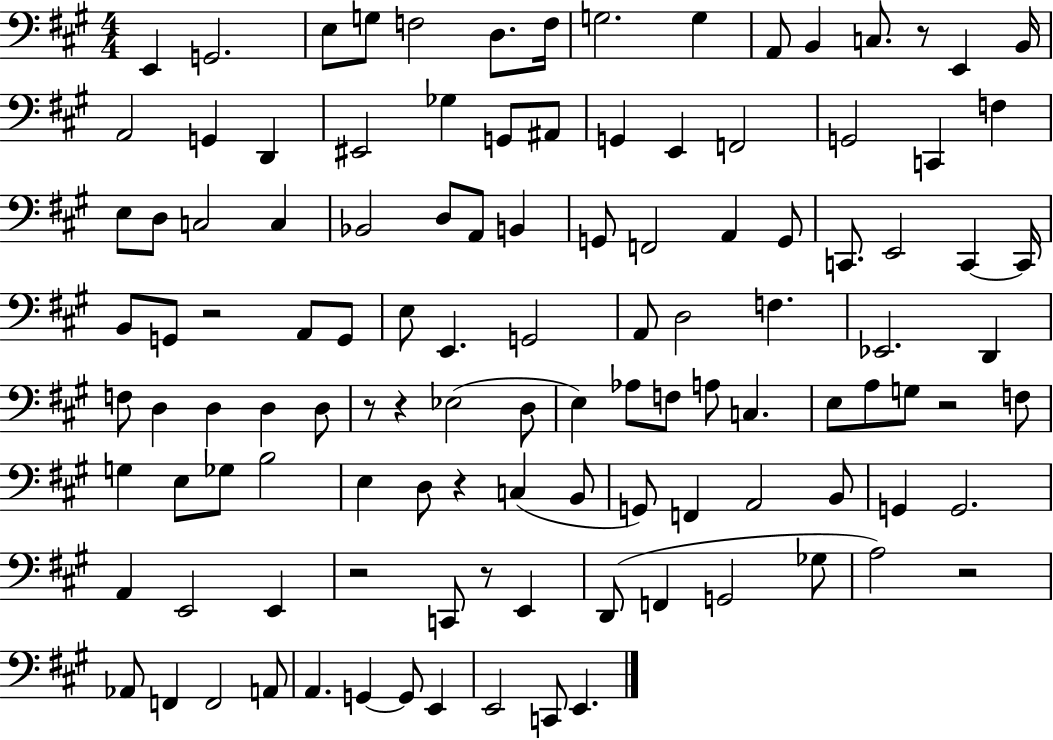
E2/q G2/h. E3/e G3/e F3/h D3/e. F3/s G3/h. G3/q A2/e B2/q C3/e. R/e E2/q B2/s A2/h G2/q D2/q E#2/h Gb3/q G2/e A#2/e G2/q E2/q F2/h G2/h C2/q F3/q E3/e D3/e C3/h C3/q Bb2/h D3/e A2/e B2/q G2/e F2/h A2/q G2/e C2/e. E2/h C2/q C2/s B2/e G2/e R/h A2/e G2/e E3/e E2/q. G2/h A2/e D3/h F3/q. Eb2/h. D2/q F3/e D3/q D3/q D3/q D3/e R/e R/q Eb3/h D3/e E3/q Ab3/e F3/e A3/e C3/q. E3/e A3/e G3/e R/h F3/e G3/q E3/e Gb3/e B3/h E3/q D3/e R/q C3/q B2/e G2/e F2/q A2/h B2/e G2/q G2/h. A2/q E2/h E2/q R/h C2/e R/e E2/q D2/e F2/q G2/h Gb3/e A3/h R/h Ab2/e F2/q F2/h A2/e A2/q. G2/q G2/e E2/q E2/h C2/e E2/q.